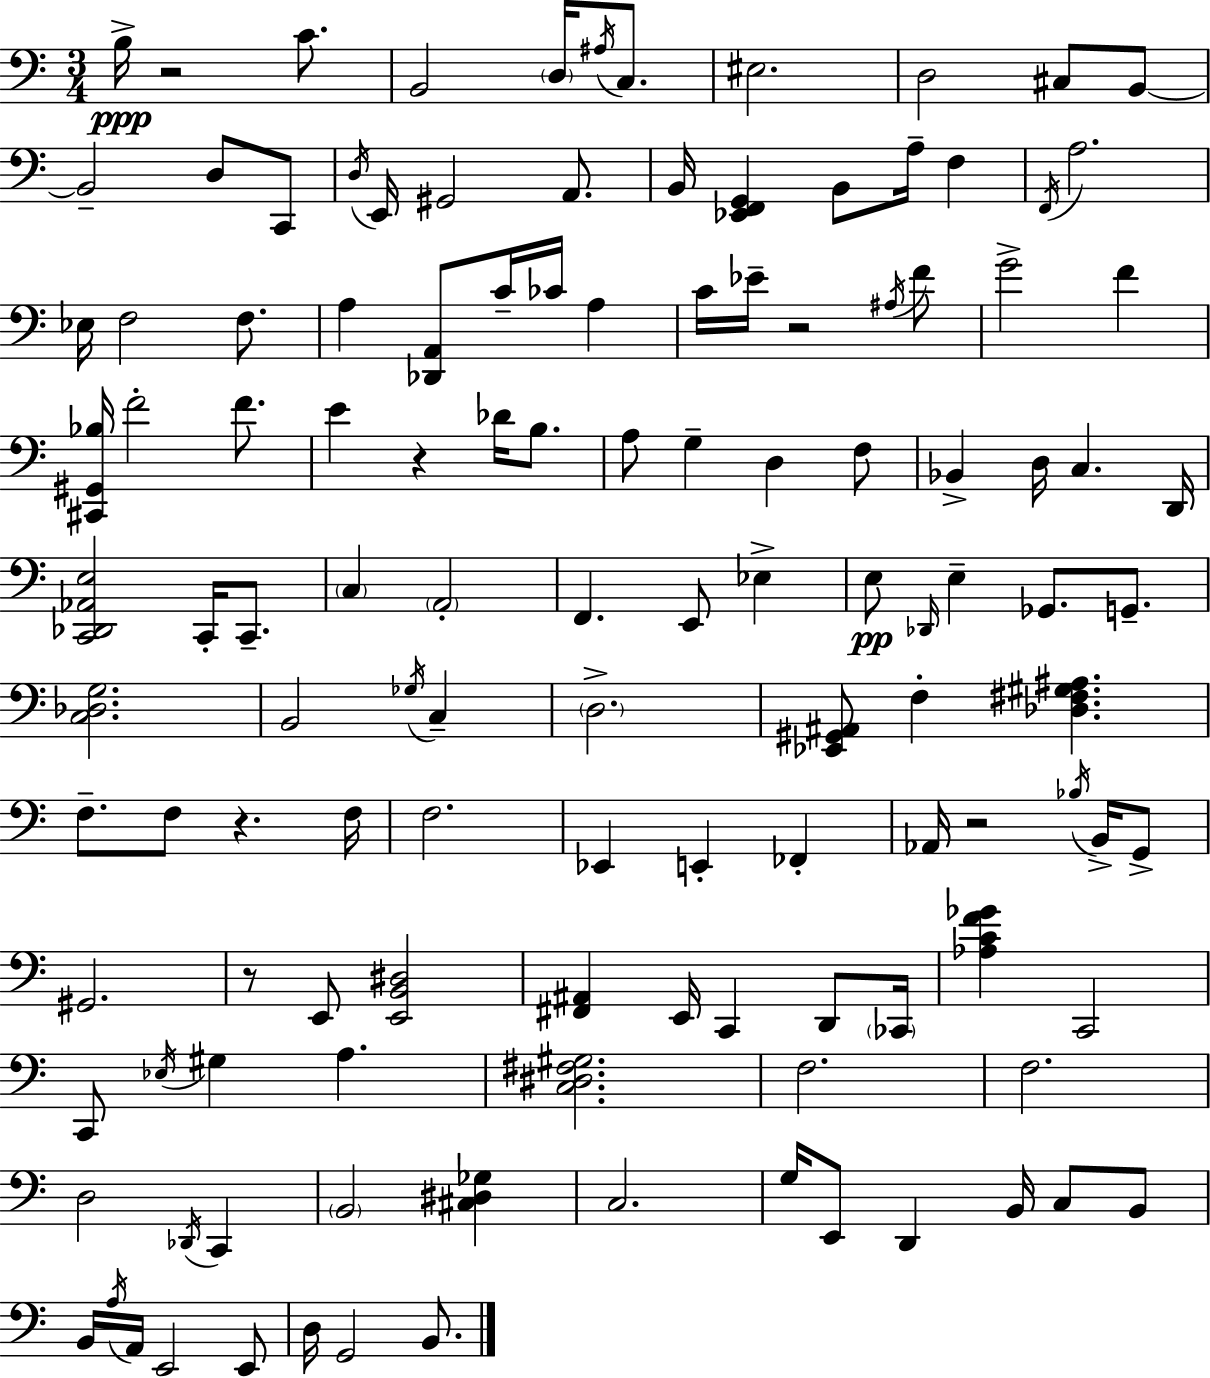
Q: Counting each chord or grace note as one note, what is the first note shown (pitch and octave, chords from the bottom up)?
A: B3